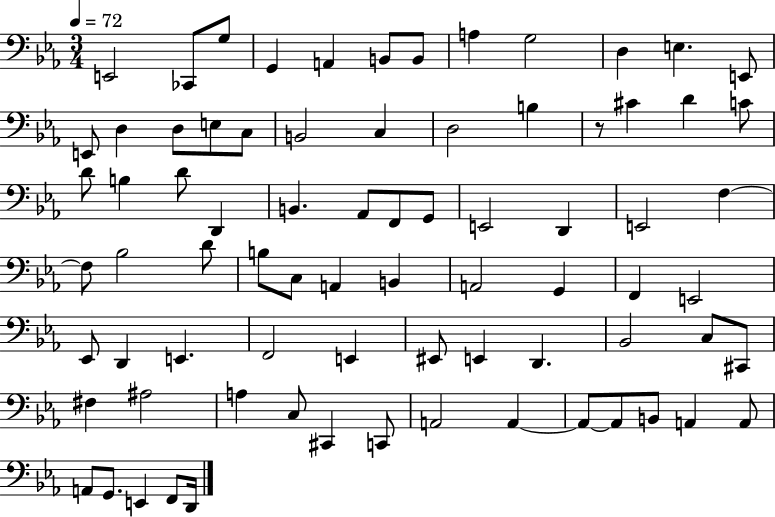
{
  \clef bass
  \numericTimeSignature
  \time 3/4
  \key ees \major
  \tempo 4 = 72
  e,2 ces,8 g8 | g,4 a,4 b,8 b,8 | a4 g2 | d4 e4. e,8 | \break e,8 d4 d8 e8 c8 | b,2 c4 | d2 b4 | r8 cis'4 d'4 c'8 | \break d'8 b4 d'8 d,4 | b,4. aes,8 f,8 g,8 | e,2 d,4 | e,2 f4~ | \break f8 bes2 d'8 | b8 c8 a,4 b,4 | a,2 g,4 | f,4 e,2 | \break ees,8 d,4 e,4. | f,2 e,4 | eis,8 e,4 d,4. | bes,2 c8 cis,8 | \break fis4 ais2 | a4 c8 cis,4 c,8 | a,2 a,4~ | a,8~ a,8 b,8 a,4 a,8 | \break a,8 g,8. e,4 f,8 d,16 | \bar "|."
}